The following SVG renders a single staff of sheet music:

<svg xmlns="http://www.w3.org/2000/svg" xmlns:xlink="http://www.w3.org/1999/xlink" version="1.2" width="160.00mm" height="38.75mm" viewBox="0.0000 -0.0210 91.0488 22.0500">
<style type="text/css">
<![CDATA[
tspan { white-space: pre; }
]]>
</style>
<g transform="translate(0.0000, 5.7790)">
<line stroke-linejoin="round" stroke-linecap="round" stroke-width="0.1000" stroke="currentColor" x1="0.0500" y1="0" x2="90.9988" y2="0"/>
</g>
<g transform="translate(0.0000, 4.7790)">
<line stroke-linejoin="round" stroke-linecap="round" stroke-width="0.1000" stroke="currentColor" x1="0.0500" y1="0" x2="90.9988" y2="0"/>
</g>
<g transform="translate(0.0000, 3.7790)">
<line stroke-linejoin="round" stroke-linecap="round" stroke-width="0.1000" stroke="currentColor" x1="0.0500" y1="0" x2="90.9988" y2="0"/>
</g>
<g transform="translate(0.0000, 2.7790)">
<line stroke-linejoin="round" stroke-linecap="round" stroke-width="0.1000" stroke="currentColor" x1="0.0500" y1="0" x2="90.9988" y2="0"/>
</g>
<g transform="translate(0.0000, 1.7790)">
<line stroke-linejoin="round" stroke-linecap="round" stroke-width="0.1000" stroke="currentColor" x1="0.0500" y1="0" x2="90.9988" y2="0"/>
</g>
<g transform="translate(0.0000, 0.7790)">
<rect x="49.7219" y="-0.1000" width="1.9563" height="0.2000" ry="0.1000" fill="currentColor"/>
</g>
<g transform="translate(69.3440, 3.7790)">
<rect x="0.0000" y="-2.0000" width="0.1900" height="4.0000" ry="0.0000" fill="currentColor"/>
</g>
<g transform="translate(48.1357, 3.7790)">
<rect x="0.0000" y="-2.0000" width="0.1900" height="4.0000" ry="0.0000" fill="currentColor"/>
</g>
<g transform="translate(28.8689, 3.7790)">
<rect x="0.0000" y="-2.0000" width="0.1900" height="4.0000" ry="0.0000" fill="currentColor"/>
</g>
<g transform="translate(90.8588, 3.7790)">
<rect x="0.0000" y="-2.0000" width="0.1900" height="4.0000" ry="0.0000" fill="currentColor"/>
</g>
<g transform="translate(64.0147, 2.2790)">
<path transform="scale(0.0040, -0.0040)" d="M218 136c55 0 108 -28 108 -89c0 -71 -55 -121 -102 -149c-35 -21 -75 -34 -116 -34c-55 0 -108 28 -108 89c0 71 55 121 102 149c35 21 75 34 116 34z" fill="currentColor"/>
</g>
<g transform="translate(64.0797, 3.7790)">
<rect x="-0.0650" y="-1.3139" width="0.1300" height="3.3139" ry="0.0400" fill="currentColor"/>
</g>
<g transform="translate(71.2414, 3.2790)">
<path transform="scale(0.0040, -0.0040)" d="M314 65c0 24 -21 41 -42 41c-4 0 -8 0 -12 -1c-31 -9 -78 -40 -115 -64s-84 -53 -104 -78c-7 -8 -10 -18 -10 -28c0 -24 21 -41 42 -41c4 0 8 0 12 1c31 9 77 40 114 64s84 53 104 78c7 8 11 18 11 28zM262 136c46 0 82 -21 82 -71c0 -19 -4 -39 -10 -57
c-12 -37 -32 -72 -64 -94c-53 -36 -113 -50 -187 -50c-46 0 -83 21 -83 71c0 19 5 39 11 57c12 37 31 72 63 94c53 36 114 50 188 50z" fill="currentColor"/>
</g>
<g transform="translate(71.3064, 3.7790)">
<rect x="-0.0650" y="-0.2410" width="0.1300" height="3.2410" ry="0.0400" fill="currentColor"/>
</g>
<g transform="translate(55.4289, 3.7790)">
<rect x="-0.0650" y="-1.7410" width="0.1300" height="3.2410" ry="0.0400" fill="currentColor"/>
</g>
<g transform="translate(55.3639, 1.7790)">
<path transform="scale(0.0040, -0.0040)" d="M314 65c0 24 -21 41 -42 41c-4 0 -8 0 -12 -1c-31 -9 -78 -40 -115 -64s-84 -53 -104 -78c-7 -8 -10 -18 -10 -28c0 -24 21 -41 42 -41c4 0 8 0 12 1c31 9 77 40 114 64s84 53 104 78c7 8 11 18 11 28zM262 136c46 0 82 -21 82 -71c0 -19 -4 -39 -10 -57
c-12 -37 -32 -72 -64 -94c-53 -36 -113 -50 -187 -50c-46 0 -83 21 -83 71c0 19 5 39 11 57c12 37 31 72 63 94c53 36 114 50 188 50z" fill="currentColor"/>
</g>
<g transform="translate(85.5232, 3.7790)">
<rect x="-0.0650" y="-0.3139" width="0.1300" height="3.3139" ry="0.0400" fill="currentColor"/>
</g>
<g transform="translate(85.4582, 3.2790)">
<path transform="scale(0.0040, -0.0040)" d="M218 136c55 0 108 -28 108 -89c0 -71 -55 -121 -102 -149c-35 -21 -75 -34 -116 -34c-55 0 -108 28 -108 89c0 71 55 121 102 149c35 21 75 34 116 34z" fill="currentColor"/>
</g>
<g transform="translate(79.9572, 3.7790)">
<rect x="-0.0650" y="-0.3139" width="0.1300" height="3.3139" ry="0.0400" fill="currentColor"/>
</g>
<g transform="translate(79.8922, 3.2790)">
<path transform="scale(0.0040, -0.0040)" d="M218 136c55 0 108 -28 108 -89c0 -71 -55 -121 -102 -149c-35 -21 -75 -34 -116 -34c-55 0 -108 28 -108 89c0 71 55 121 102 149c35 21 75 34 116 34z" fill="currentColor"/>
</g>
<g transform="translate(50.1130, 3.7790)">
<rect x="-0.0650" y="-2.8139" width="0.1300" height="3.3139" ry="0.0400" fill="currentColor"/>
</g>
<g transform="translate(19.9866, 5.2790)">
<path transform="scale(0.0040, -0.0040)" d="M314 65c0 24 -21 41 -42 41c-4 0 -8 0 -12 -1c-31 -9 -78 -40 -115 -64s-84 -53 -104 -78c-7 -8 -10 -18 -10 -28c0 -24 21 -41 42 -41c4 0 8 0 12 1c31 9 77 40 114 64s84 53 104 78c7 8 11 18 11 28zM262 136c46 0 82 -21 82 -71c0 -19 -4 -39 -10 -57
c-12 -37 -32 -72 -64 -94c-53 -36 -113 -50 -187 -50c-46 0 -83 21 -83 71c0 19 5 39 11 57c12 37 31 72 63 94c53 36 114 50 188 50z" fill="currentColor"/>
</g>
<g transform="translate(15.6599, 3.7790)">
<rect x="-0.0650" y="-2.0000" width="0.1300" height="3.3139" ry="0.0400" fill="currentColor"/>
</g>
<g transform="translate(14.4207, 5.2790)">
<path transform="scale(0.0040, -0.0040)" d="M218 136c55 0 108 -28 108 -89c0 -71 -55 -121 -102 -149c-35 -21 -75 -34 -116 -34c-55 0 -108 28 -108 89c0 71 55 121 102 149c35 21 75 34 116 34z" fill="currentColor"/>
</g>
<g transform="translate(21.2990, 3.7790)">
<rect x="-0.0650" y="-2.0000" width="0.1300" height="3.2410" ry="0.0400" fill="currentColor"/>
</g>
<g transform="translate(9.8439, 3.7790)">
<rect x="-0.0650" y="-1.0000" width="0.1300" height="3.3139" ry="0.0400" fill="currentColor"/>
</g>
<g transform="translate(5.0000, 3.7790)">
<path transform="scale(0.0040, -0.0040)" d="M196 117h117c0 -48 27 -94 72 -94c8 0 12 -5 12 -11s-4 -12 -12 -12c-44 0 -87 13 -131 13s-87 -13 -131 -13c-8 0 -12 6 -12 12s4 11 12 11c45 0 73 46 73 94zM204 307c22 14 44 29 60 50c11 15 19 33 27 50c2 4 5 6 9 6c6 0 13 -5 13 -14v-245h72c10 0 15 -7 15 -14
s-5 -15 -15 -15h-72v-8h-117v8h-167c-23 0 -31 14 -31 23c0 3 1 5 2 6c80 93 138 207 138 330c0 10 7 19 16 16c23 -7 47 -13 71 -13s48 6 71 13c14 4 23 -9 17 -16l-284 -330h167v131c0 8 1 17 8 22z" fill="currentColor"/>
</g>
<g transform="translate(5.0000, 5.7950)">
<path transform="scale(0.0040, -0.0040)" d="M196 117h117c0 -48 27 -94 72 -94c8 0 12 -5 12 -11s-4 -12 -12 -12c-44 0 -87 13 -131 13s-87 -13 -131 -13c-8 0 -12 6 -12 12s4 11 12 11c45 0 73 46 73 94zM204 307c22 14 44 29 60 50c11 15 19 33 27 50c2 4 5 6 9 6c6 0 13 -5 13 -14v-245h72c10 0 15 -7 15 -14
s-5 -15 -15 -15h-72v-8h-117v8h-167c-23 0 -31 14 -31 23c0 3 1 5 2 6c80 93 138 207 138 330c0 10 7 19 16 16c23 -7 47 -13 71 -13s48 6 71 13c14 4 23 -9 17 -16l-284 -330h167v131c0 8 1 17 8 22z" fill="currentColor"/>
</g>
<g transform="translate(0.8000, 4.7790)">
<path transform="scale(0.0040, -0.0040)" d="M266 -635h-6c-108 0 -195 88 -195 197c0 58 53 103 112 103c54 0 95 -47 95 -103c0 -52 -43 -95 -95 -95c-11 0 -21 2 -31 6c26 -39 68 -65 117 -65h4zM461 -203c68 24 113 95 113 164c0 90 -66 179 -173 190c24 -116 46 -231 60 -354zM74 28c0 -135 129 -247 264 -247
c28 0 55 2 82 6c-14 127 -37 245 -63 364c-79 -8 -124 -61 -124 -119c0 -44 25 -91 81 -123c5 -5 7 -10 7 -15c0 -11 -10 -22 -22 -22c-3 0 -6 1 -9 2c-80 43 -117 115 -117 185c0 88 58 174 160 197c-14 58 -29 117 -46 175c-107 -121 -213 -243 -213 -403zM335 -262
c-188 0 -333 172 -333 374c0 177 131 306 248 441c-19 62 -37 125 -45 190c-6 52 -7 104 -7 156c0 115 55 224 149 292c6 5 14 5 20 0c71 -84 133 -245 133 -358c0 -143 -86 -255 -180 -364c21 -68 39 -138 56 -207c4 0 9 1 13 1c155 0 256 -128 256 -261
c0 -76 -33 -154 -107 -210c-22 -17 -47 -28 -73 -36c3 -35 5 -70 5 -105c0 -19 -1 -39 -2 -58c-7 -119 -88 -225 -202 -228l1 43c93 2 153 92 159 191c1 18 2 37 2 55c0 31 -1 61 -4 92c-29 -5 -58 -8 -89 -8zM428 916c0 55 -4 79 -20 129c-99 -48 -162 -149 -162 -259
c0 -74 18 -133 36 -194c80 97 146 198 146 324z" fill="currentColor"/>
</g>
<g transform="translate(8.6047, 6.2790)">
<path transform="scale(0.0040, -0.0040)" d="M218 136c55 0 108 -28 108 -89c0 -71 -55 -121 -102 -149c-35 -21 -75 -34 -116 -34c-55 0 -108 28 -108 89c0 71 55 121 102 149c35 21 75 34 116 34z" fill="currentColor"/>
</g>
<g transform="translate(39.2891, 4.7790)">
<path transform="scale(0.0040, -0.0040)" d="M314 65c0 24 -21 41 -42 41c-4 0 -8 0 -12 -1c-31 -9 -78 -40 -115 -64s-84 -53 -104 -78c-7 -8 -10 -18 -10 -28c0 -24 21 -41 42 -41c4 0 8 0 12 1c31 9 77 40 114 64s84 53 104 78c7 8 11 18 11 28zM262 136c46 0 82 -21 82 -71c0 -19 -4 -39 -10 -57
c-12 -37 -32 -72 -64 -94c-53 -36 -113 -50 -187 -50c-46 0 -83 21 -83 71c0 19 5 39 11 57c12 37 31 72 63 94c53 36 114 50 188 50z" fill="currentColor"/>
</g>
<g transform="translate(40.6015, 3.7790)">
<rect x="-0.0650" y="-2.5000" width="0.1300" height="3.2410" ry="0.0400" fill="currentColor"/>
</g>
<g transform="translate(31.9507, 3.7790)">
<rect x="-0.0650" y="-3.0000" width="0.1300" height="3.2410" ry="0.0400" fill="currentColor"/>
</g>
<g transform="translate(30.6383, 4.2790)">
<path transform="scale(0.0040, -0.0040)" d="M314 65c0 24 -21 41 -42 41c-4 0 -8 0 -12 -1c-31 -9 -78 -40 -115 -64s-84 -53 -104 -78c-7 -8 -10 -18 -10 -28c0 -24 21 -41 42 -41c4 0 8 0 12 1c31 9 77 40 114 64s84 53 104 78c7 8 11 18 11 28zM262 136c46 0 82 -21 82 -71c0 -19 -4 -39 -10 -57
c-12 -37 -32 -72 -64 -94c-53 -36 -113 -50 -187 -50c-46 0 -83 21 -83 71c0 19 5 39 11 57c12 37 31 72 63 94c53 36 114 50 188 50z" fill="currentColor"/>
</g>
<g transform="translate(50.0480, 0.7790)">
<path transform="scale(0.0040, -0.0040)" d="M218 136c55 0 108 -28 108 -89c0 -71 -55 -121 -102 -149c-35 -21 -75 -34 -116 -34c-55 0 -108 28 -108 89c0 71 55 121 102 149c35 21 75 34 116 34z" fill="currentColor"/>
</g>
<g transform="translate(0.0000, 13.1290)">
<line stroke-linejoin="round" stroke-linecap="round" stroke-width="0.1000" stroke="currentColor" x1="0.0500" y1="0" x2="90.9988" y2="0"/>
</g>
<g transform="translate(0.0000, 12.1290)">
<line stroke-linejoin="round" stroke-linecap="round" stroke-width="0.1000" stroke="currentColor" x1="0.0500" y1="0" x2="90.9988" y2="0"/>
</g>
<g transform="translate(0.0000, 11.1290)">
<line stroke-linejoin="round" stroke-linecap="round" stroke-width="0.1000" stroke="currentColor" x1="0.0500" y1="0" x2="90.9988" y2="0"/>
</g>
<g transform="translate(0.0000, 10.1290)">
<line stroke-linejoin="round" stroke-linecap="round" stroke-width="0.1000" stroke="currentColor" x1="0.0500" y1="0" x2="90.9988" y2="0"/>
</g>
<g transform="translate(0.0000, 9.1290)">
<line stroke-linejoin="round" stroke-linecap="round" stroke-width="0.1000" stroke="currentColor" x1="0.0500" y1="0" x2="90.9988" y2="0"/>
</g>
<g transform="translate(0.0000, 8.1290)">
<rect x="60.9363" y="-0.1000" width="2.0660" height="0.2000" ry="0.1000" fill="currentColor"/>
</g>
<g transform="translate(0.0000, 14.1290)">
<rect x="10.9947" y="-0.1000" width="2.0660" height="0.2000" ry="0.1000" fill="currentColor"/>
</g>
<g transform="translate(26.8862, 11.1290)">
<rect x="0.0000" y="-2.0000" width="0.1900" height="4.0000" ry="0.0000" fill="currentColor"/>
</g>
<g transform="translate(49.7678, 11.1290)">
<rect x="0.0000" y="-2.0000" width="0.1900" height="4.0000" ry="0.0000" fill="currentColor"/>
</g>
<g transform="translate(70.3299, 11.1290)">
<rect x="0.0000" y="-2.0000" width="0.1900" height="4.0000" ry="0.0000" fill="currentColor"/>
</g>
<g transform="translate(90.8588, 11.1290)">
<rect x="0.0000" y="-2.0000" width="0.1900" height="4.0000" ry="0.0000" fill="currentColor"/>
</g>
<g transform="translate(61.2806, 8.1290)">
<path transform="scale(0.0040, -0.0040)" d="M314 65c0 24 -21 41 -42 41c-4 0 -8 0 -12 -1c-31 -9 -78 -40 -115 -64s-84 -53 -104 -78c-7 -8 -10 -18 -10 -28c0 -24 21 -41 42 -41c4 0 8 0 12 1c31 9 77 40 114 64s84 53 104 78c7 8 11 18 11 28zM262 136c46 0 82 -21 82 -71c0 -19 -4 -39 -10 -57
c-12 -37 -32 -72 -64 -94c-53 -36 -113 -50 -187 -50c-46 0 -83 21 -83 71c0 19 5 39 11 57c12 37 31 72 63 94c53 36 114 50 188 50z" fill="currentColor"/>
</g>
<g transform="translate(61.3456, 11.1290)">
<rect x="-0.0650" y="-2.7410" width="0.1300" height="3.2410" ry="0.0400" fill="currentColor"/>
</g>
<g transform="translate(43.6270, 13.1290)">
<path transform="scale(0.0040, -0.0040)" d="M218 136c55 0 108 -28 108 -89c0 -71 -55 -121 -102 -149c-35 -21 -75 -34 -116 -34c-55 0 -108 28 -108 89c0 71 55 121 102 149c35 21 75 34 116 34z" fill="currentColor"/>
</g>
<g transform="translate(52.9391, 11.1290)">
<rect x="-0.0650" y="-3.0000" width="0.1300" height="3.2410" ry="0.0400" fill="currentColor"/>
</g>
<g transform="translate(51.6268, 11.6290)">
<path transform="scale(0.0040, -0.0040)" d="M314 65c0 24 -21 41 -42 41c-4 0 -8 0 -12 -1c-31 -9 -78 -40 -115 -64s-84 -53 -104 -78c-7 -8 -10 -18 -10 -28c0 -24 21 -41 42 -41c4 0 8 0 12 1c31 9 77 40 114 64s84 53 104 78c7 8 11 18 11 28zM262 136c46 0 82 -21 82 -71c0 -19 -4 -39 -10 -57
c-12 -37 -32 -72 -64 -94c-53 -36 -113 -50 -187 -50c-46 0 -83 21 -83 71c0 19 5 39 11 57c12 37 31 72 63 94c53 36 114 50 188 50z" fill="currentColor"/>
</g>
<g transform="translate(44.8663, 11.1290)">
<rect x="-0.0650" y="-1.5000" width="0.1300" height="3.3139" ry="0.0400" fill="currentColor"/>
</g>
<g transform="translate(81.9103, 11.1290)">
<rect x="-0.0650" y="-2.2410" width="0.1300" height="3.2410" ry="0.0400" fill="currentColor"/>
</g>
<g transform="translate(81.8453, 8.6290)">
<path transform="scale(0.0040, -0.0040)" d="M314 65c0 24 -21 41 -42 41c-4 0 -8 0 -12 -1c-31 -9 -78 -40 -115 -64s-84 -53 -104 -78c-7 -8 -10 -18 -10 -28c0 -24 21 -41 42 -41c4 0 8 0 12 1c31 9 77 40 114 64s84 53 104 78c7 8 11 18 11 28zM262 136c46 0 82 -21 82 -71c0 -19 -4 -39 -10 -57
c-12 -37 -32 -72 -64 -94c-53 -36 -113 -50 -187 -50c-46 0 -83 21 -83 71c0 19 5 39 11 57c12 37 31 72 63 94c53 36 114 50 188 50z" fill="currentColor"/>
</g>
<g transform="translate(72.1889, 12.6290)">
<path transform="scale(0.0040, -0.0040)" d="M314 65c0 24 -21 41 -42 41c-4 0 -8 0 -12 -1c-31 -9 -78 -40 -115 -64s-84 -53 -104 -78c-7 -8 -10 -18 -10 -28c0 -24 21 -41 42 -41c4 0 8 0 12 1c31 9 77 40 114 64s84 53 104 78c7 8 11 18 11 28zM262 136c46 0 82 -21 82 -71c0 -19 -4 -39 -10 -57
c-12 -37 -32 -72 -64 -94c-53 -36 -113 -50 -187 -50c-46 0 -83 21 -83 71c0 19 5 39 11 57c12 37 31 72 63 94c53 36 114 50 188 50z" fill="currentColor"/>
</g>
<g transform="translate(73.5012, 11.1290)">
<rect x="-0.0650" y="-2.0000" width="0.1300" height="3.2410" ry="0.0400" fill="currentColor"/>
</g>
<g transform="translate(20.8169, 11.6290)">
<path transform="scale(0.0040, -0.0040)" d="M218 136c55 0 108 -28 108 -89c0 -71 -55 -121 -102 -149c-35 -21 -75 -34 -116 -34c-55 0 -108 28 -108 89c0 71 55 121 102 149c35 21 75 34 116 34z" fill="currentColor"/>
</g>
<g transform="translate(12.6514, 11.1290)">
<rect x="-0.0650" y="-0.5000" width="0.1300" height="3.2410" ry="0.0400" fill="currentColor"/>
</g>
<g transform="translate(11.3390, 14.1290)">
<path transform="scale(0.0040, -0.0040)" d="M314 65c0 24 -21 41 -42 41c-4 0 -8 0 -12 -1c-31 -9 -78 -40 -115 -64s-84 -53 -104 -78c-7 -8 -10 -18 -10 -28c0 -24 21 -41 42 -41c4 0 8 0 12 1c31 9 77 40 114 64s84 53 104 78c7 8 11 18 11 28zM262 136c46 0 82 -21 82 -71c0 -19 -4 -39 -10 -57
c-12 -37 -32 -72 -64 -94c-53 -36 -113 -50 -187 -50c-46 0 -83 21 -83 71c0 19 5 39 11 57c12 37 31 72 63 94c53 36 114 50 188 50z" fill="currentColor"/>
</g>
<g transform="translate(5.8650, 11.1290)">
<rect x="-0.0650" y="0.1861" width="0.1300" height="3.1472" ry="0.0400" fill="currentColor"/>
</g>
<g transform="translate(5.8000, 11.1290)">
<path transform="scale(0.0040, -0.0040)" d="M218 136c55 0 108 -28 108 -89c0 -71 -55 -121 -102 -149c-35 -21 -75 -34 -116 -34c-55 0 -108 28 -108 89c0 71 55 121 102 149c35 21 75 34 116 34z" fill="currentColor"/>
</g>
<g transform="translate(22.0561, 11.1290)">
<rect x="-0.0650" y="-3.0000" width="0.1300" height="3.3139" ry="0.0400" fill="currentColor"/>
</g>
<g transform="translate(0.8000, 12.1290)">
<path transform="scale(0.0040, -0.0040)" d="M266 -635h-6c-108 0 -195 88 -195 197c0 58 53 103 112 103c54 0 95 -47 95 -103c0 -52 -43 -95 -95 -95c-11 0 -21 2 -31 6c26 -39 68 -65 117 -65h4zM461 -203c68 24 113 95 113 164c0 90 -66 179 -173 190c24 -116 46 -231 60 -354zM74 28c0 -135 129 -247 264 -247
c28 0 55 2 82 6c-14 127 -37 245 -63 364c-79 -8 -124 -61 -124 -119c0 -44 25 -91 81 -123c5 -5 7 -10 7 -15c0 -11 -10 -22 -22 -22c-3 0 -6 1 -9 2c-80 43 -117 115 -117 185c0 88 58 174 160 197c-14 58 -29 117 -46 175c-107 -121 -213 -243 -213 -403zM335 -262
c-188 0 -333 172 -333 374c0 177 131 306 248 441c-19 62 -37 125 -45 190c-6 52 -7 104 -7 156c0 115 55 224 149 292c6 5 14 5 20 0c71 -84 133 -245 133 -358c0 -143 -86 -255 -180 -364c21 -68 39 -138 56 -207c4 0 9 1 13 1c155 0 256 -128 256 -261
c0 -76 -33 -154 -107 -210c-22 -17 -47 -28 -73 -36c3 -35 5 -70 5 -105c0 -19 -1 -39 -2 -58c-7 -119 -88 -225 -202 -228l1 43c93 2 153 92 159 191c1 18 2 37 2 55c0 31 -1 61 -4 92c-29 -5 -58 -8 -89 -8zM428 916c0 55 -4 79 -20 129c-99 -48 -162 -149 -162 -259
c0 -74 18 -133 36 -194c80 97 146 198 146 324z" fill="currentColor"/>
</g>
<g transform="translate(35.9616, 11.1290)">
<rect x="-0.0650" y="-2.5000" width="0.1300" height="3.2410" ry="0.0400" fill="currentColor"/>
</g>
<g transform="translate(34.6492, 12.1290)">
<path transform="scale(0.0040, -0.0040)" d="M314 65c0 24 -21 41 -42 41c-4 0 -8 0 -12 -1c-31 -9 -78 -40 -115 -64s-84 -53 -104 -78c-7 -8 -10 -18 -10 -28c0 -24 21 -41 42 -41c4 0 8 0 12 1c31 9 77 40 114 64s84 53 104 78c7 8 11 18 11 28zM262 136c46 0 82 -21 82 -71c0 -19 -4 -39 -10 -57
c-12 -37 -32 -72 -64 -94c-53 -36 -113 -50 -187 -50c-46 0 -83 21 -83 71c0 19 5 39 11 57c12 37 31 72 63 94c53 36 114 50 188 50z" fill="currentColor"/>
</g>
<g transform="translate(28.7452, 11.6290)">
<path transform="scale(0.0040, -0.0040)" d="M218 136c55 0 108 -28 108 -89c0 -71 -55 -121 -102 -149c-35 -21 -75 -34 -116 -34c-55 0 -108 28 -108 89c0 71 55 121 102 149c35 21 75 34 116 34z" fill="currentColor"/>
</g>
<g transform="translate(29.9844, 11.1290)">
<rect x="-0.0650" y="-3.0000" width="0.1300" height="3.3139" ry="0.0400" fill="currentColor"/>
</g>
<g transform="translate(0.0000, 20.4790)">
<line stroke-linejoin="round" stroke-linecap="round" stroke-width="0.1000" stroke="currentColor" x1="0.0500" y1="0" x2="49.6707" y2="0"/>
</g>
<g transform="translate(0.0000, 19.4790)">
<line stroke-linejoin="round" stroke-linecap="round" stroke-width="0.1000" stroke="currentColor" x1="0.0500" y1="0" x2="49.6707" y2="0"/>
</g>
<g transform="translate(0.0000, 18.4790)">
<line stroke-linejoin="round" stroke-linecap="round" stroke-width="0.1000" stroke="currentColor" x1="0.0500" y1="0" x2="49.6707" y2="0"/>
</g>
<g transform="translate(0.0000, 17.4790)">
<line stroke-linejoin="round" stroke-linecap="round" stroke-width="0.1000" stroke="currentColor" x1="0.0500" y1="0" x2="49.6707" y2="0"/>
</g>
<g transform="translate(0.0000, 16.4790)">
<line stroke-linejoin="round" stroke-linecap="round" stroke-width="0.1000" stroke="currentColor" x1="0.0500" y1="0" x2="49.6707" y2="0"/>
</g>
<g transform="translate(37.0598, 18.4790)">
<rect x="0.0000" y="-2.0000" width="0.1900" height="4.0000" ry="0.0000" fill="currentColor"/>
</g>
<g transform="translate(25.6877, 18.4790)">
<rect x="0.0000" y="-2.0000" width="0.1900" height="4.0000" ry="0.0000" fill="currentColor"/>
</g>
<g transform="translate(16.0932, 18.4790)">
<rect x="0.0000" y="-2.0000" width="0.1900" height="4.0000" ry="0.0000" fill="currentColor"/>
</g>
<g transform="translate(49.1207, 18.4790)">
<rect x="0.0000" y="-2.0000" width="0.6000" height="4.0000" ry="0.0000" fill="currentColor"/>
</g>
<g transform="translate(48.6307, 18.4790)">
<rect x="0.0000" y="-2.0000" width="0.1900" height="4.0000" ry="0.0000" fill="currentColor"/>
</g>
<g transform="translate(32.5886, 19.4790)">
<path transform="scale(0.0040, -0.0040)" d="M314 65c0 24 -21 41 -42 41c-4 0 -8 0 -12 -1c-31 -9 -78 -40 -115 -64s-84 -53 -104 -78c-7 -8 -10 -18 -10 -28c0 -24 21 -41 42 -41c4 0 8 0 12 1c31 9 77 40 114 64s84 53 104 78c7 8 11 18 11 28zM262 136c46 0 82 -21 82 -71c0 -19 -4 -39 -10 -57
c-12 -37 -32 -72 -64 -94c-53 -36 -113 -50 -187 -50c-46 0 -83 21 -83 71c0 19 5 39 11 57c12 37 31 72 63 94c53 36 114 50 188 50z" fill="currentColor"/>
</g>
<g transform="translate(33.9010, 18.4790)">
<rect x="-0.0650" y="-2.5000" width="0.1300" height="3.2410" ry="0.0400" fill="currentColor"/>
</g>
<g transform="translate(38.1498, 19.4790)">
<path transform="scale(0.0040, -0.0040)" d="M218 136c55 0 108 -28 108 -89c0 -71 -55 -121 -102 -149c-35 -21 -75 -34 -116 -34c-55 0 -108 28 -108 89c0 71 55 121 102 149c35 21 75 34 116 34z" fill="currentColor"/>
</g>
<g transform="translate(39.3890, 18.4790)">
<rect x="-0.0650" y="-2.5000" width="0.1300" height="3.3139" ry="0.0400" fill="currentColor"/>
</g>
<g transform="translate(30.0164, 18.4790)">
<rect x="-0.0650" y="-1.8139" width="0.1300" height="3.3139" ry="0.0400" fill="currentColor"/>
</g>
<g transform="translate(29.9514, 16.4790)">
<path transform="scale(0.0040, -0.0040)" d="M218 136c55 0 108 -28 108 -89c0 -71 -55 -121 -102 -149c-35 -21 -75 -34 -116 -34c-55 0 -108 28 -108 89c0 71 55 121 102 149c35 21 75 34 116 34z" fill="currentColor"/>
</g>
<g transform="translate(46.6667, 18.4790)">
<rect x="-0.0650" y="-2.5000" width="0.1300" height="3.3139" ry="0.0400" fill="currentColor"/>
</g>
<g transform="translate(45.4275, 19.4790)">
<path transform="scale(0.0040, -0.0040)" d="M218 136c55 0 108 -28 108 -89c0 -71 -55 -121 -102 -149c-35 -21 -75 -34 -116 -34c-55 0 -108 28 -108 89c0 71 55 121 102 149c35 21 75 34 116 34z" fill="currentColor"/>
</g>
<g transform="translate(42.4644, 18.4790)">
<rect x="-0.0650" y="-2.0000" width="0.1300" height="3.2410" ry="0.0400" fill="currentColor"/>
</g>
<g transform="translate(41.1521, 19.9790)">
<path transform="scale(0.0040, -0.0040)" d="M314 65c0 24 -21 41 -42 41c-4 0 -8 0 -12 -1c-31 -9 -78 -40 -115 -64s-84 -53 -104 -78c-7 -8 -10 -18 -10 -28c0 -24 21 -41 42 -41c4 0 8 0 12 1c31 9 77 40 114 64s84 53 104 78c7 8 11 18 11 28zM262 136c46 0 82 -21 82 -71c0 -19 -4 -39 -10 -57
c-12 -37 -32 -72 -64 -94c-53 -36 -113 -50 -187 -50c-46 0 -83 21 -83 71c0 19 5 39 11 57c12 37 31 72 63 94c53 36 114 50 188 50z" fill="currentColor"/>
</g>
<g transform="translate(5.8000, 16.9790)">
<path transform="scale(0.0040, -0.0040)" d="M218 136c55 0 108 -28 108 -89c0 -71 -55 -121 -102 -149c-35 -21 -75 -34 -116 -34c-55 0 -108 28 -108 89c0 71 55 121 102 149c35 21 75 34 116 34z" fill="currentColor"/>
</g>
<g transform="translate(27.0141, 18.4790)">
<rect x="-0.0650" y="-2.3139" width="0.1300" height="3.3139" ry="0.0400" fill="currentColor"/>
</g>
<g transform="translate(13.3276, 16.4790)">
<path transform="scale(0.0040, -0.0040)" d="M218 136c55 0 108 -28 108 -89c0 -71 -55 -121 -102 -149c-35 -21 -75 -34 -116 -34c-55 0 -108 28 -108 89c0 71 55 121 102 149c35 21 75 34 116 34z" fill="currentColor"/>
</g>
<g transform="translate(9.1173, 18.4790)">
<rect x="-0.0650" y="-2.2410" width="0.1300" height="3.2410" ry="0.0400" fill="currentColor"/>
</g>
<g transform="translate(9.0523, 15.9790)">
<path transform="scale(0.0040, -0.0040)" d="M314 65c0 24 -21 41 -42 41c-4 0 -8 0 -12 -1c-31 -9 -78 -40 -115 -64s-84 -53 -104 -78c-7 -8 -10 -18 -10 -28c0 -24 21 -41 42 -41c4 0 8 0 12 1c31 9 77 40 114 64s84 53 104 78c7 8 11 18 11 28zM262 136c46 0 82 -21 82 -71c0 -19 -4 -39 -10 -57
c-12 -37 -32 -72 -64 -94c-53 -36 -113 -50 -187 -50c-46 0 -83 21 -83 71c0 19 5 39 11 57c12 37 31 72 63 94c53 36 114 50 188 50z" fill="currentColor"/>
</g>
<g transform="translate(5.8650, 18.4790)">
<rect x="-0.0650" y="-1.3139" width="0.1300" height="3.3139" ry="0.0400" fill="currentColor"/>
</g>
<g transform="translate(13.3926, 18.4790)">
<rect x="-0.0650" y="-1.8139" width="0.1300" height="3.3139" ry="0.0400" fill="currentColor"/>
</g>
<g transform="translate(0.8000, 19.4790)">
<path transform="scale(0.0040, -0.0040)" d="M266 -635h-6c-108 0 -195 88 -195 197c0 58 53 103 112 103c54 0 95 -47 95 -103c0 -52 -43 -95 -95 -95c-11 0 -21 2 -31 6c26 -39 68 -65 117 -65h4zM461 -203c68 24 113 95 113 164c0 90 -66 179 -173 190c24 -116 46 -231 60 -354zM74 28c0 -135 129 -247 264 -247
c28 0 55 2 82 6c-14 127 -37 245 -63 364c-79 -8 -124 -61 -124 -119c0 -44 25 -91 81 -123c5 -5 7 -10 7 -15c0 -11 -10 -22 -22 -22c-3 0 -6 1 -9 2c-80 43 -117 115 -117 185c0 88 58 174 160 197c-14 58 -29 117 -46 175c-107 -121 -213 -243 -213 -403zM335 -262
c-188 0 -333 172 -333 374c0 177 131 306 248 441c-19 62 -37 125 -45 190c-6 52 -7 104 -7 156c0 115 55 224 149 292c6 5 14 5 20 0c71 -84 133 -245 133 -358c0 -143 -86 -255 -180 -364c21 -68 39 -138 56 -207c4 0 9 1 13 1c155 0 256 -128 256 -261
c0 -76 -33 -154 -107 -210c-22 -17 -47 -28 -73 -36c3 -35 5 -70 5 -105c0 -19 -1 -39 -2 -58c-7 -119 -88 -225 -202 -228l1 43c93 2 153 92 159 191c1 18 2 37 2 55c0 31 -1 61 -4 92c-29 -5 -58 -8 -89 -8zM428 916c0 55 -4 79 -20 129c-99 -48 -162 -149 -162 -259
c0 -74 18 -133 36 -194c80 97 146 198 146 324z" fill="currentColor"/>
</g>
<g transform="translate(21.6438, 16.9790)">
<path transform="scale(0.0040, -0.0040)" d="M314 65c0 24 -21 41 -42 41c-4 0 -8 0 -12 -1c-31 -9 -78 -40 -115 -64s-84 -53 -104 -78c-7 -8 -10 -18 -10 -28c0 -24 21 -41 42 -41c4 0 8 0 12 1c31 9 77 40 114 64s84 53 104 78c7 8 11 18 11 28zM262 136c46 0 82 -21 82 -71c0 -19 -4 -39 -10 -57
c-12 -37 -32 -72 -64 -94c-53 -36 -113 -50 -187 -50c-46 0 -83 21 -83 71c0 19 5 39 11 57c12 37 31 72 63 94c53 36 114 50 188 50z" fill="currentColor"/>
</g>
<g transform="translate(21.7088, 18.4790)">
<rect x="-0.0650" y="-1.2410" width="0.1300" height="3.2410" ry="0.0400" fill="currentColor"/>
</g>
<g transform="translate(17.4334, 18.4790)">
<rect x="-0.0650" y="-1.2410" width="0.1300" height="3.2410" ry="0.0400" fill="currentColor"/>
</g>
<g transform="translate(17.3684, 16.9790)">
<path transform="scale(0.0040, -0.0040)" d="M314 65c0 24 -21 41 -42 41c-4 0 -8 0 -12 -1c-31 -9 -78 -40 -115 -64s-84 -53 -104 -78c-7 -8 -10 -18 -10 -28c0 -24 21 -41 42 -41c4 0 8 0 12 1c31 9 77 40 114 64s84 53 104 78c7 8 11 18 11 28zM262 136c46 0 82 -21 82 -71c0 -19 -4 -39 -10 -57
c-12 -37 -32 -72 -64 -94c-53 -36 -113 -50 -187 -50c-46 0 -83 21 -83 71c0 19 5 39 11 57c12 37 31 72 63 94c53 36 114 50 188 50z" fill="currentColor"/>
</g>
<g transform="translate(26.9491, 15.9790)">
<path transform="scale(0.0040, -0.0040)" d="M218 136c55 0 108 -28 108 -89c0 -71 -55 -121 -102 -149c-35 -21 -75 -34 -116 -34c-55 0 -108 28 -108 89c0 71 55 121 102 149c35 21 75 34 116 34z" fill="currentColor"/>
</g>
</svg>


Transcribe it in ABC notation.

X:1
T:
M:4/4
L:1/8
K:C
D2 F2 F4 | A4 G4 | a2 f4 e2 | c4 c2 c2 |
B2 C4 A2 | A2 G4 E2 | A4 a4 | F4 g4 |
e2 g4 f2 | e4 e4 | g2 f2 G4 | G2 F4 G2 |]